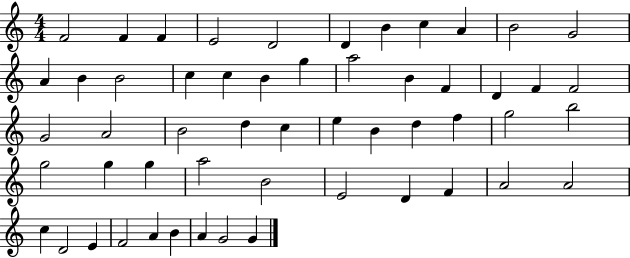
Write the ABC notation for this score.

X:1
T:
M:4/4
L:1/8
K:C
F4 F2 F2 | E4 D4 | D2 B2 c2 A2 | B4 G4 |
A2 B2 B4 | c2 c2 B2 g2 | a4 B2 F2 | D2 F2 F4 |
G4 A4 | B4 d2 c2 | e2 B2 d2 f2 | g4 b4 |
g4 g2 g2 | a4 B4 | E4 D2 F2 | A4 A4 |
c2 D4 E2 | F4 A2 B2 | A2 G4 G2 |]